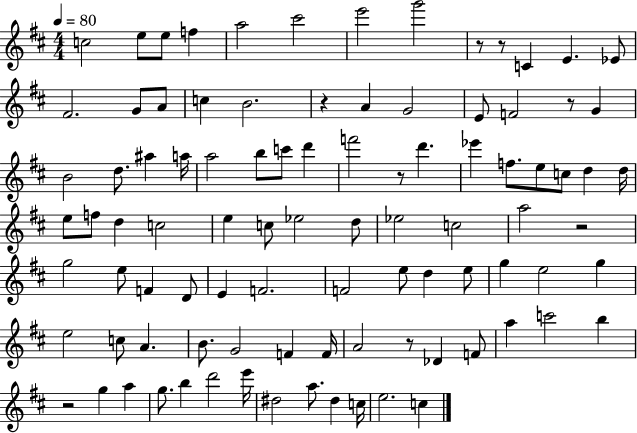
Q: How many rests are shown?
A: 8